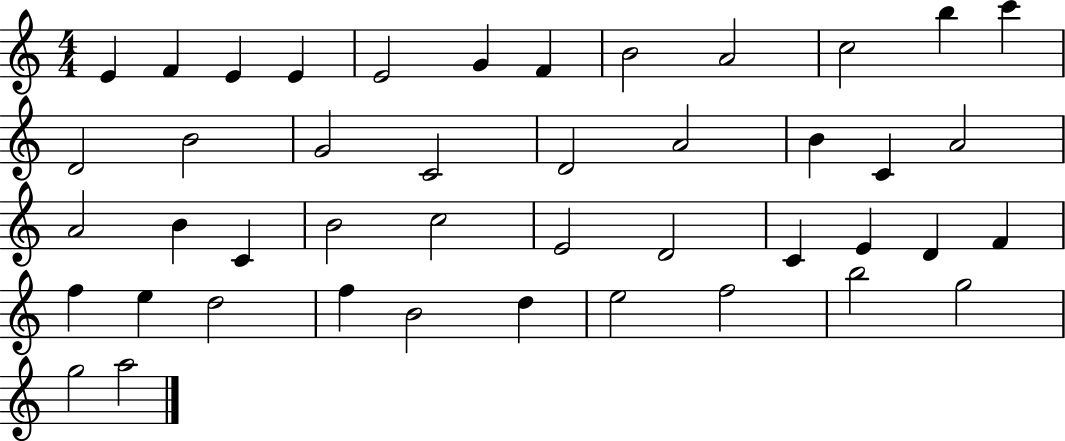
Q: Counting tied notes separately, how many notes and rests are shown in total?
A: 44